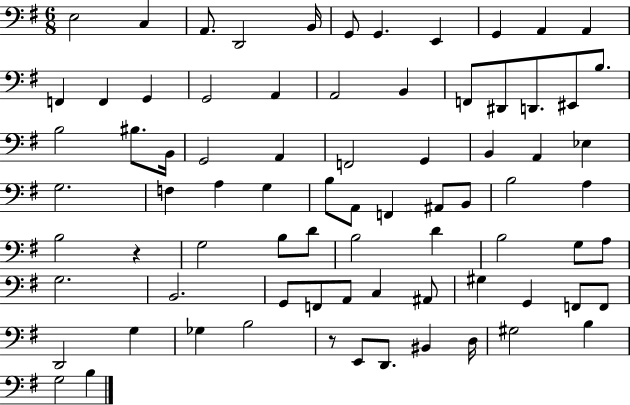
{
  \clef bass
  \numericTimeSignature
  \time 6/8
  \key g \major
  e2 c4 | a,8. d,2 b,16 | g,8 g,4. e,4 | g,4 a,4 a,4 | \break f,4 f,4 g,4 | g,2 a,4 | a,2 b,4 | f,8 dis,8 d,8. eis,8 b8. | \break b2 bis8. b,16 | g,2 a,4 | f,2 g,4 | b,4 a,4 ees4 | \break g2. | f4 a4 g4 | b8 a,8 f,4 ais,8 b,8 | b2 a4 | \break b2 r4 | g2 b8 d'8 | b2 d'4 | b2 g8 a8 | \break g2. | b,2. | g,8 f,8 a,8 c4 ais,8 | gis4 g,4 f,8 f,8 | \break d,2 g4 | ges4 b2 | r8 e,8 d,8. bis,4 d16 | gis2 b4 | \break g2 b4 | \bar "|."
}